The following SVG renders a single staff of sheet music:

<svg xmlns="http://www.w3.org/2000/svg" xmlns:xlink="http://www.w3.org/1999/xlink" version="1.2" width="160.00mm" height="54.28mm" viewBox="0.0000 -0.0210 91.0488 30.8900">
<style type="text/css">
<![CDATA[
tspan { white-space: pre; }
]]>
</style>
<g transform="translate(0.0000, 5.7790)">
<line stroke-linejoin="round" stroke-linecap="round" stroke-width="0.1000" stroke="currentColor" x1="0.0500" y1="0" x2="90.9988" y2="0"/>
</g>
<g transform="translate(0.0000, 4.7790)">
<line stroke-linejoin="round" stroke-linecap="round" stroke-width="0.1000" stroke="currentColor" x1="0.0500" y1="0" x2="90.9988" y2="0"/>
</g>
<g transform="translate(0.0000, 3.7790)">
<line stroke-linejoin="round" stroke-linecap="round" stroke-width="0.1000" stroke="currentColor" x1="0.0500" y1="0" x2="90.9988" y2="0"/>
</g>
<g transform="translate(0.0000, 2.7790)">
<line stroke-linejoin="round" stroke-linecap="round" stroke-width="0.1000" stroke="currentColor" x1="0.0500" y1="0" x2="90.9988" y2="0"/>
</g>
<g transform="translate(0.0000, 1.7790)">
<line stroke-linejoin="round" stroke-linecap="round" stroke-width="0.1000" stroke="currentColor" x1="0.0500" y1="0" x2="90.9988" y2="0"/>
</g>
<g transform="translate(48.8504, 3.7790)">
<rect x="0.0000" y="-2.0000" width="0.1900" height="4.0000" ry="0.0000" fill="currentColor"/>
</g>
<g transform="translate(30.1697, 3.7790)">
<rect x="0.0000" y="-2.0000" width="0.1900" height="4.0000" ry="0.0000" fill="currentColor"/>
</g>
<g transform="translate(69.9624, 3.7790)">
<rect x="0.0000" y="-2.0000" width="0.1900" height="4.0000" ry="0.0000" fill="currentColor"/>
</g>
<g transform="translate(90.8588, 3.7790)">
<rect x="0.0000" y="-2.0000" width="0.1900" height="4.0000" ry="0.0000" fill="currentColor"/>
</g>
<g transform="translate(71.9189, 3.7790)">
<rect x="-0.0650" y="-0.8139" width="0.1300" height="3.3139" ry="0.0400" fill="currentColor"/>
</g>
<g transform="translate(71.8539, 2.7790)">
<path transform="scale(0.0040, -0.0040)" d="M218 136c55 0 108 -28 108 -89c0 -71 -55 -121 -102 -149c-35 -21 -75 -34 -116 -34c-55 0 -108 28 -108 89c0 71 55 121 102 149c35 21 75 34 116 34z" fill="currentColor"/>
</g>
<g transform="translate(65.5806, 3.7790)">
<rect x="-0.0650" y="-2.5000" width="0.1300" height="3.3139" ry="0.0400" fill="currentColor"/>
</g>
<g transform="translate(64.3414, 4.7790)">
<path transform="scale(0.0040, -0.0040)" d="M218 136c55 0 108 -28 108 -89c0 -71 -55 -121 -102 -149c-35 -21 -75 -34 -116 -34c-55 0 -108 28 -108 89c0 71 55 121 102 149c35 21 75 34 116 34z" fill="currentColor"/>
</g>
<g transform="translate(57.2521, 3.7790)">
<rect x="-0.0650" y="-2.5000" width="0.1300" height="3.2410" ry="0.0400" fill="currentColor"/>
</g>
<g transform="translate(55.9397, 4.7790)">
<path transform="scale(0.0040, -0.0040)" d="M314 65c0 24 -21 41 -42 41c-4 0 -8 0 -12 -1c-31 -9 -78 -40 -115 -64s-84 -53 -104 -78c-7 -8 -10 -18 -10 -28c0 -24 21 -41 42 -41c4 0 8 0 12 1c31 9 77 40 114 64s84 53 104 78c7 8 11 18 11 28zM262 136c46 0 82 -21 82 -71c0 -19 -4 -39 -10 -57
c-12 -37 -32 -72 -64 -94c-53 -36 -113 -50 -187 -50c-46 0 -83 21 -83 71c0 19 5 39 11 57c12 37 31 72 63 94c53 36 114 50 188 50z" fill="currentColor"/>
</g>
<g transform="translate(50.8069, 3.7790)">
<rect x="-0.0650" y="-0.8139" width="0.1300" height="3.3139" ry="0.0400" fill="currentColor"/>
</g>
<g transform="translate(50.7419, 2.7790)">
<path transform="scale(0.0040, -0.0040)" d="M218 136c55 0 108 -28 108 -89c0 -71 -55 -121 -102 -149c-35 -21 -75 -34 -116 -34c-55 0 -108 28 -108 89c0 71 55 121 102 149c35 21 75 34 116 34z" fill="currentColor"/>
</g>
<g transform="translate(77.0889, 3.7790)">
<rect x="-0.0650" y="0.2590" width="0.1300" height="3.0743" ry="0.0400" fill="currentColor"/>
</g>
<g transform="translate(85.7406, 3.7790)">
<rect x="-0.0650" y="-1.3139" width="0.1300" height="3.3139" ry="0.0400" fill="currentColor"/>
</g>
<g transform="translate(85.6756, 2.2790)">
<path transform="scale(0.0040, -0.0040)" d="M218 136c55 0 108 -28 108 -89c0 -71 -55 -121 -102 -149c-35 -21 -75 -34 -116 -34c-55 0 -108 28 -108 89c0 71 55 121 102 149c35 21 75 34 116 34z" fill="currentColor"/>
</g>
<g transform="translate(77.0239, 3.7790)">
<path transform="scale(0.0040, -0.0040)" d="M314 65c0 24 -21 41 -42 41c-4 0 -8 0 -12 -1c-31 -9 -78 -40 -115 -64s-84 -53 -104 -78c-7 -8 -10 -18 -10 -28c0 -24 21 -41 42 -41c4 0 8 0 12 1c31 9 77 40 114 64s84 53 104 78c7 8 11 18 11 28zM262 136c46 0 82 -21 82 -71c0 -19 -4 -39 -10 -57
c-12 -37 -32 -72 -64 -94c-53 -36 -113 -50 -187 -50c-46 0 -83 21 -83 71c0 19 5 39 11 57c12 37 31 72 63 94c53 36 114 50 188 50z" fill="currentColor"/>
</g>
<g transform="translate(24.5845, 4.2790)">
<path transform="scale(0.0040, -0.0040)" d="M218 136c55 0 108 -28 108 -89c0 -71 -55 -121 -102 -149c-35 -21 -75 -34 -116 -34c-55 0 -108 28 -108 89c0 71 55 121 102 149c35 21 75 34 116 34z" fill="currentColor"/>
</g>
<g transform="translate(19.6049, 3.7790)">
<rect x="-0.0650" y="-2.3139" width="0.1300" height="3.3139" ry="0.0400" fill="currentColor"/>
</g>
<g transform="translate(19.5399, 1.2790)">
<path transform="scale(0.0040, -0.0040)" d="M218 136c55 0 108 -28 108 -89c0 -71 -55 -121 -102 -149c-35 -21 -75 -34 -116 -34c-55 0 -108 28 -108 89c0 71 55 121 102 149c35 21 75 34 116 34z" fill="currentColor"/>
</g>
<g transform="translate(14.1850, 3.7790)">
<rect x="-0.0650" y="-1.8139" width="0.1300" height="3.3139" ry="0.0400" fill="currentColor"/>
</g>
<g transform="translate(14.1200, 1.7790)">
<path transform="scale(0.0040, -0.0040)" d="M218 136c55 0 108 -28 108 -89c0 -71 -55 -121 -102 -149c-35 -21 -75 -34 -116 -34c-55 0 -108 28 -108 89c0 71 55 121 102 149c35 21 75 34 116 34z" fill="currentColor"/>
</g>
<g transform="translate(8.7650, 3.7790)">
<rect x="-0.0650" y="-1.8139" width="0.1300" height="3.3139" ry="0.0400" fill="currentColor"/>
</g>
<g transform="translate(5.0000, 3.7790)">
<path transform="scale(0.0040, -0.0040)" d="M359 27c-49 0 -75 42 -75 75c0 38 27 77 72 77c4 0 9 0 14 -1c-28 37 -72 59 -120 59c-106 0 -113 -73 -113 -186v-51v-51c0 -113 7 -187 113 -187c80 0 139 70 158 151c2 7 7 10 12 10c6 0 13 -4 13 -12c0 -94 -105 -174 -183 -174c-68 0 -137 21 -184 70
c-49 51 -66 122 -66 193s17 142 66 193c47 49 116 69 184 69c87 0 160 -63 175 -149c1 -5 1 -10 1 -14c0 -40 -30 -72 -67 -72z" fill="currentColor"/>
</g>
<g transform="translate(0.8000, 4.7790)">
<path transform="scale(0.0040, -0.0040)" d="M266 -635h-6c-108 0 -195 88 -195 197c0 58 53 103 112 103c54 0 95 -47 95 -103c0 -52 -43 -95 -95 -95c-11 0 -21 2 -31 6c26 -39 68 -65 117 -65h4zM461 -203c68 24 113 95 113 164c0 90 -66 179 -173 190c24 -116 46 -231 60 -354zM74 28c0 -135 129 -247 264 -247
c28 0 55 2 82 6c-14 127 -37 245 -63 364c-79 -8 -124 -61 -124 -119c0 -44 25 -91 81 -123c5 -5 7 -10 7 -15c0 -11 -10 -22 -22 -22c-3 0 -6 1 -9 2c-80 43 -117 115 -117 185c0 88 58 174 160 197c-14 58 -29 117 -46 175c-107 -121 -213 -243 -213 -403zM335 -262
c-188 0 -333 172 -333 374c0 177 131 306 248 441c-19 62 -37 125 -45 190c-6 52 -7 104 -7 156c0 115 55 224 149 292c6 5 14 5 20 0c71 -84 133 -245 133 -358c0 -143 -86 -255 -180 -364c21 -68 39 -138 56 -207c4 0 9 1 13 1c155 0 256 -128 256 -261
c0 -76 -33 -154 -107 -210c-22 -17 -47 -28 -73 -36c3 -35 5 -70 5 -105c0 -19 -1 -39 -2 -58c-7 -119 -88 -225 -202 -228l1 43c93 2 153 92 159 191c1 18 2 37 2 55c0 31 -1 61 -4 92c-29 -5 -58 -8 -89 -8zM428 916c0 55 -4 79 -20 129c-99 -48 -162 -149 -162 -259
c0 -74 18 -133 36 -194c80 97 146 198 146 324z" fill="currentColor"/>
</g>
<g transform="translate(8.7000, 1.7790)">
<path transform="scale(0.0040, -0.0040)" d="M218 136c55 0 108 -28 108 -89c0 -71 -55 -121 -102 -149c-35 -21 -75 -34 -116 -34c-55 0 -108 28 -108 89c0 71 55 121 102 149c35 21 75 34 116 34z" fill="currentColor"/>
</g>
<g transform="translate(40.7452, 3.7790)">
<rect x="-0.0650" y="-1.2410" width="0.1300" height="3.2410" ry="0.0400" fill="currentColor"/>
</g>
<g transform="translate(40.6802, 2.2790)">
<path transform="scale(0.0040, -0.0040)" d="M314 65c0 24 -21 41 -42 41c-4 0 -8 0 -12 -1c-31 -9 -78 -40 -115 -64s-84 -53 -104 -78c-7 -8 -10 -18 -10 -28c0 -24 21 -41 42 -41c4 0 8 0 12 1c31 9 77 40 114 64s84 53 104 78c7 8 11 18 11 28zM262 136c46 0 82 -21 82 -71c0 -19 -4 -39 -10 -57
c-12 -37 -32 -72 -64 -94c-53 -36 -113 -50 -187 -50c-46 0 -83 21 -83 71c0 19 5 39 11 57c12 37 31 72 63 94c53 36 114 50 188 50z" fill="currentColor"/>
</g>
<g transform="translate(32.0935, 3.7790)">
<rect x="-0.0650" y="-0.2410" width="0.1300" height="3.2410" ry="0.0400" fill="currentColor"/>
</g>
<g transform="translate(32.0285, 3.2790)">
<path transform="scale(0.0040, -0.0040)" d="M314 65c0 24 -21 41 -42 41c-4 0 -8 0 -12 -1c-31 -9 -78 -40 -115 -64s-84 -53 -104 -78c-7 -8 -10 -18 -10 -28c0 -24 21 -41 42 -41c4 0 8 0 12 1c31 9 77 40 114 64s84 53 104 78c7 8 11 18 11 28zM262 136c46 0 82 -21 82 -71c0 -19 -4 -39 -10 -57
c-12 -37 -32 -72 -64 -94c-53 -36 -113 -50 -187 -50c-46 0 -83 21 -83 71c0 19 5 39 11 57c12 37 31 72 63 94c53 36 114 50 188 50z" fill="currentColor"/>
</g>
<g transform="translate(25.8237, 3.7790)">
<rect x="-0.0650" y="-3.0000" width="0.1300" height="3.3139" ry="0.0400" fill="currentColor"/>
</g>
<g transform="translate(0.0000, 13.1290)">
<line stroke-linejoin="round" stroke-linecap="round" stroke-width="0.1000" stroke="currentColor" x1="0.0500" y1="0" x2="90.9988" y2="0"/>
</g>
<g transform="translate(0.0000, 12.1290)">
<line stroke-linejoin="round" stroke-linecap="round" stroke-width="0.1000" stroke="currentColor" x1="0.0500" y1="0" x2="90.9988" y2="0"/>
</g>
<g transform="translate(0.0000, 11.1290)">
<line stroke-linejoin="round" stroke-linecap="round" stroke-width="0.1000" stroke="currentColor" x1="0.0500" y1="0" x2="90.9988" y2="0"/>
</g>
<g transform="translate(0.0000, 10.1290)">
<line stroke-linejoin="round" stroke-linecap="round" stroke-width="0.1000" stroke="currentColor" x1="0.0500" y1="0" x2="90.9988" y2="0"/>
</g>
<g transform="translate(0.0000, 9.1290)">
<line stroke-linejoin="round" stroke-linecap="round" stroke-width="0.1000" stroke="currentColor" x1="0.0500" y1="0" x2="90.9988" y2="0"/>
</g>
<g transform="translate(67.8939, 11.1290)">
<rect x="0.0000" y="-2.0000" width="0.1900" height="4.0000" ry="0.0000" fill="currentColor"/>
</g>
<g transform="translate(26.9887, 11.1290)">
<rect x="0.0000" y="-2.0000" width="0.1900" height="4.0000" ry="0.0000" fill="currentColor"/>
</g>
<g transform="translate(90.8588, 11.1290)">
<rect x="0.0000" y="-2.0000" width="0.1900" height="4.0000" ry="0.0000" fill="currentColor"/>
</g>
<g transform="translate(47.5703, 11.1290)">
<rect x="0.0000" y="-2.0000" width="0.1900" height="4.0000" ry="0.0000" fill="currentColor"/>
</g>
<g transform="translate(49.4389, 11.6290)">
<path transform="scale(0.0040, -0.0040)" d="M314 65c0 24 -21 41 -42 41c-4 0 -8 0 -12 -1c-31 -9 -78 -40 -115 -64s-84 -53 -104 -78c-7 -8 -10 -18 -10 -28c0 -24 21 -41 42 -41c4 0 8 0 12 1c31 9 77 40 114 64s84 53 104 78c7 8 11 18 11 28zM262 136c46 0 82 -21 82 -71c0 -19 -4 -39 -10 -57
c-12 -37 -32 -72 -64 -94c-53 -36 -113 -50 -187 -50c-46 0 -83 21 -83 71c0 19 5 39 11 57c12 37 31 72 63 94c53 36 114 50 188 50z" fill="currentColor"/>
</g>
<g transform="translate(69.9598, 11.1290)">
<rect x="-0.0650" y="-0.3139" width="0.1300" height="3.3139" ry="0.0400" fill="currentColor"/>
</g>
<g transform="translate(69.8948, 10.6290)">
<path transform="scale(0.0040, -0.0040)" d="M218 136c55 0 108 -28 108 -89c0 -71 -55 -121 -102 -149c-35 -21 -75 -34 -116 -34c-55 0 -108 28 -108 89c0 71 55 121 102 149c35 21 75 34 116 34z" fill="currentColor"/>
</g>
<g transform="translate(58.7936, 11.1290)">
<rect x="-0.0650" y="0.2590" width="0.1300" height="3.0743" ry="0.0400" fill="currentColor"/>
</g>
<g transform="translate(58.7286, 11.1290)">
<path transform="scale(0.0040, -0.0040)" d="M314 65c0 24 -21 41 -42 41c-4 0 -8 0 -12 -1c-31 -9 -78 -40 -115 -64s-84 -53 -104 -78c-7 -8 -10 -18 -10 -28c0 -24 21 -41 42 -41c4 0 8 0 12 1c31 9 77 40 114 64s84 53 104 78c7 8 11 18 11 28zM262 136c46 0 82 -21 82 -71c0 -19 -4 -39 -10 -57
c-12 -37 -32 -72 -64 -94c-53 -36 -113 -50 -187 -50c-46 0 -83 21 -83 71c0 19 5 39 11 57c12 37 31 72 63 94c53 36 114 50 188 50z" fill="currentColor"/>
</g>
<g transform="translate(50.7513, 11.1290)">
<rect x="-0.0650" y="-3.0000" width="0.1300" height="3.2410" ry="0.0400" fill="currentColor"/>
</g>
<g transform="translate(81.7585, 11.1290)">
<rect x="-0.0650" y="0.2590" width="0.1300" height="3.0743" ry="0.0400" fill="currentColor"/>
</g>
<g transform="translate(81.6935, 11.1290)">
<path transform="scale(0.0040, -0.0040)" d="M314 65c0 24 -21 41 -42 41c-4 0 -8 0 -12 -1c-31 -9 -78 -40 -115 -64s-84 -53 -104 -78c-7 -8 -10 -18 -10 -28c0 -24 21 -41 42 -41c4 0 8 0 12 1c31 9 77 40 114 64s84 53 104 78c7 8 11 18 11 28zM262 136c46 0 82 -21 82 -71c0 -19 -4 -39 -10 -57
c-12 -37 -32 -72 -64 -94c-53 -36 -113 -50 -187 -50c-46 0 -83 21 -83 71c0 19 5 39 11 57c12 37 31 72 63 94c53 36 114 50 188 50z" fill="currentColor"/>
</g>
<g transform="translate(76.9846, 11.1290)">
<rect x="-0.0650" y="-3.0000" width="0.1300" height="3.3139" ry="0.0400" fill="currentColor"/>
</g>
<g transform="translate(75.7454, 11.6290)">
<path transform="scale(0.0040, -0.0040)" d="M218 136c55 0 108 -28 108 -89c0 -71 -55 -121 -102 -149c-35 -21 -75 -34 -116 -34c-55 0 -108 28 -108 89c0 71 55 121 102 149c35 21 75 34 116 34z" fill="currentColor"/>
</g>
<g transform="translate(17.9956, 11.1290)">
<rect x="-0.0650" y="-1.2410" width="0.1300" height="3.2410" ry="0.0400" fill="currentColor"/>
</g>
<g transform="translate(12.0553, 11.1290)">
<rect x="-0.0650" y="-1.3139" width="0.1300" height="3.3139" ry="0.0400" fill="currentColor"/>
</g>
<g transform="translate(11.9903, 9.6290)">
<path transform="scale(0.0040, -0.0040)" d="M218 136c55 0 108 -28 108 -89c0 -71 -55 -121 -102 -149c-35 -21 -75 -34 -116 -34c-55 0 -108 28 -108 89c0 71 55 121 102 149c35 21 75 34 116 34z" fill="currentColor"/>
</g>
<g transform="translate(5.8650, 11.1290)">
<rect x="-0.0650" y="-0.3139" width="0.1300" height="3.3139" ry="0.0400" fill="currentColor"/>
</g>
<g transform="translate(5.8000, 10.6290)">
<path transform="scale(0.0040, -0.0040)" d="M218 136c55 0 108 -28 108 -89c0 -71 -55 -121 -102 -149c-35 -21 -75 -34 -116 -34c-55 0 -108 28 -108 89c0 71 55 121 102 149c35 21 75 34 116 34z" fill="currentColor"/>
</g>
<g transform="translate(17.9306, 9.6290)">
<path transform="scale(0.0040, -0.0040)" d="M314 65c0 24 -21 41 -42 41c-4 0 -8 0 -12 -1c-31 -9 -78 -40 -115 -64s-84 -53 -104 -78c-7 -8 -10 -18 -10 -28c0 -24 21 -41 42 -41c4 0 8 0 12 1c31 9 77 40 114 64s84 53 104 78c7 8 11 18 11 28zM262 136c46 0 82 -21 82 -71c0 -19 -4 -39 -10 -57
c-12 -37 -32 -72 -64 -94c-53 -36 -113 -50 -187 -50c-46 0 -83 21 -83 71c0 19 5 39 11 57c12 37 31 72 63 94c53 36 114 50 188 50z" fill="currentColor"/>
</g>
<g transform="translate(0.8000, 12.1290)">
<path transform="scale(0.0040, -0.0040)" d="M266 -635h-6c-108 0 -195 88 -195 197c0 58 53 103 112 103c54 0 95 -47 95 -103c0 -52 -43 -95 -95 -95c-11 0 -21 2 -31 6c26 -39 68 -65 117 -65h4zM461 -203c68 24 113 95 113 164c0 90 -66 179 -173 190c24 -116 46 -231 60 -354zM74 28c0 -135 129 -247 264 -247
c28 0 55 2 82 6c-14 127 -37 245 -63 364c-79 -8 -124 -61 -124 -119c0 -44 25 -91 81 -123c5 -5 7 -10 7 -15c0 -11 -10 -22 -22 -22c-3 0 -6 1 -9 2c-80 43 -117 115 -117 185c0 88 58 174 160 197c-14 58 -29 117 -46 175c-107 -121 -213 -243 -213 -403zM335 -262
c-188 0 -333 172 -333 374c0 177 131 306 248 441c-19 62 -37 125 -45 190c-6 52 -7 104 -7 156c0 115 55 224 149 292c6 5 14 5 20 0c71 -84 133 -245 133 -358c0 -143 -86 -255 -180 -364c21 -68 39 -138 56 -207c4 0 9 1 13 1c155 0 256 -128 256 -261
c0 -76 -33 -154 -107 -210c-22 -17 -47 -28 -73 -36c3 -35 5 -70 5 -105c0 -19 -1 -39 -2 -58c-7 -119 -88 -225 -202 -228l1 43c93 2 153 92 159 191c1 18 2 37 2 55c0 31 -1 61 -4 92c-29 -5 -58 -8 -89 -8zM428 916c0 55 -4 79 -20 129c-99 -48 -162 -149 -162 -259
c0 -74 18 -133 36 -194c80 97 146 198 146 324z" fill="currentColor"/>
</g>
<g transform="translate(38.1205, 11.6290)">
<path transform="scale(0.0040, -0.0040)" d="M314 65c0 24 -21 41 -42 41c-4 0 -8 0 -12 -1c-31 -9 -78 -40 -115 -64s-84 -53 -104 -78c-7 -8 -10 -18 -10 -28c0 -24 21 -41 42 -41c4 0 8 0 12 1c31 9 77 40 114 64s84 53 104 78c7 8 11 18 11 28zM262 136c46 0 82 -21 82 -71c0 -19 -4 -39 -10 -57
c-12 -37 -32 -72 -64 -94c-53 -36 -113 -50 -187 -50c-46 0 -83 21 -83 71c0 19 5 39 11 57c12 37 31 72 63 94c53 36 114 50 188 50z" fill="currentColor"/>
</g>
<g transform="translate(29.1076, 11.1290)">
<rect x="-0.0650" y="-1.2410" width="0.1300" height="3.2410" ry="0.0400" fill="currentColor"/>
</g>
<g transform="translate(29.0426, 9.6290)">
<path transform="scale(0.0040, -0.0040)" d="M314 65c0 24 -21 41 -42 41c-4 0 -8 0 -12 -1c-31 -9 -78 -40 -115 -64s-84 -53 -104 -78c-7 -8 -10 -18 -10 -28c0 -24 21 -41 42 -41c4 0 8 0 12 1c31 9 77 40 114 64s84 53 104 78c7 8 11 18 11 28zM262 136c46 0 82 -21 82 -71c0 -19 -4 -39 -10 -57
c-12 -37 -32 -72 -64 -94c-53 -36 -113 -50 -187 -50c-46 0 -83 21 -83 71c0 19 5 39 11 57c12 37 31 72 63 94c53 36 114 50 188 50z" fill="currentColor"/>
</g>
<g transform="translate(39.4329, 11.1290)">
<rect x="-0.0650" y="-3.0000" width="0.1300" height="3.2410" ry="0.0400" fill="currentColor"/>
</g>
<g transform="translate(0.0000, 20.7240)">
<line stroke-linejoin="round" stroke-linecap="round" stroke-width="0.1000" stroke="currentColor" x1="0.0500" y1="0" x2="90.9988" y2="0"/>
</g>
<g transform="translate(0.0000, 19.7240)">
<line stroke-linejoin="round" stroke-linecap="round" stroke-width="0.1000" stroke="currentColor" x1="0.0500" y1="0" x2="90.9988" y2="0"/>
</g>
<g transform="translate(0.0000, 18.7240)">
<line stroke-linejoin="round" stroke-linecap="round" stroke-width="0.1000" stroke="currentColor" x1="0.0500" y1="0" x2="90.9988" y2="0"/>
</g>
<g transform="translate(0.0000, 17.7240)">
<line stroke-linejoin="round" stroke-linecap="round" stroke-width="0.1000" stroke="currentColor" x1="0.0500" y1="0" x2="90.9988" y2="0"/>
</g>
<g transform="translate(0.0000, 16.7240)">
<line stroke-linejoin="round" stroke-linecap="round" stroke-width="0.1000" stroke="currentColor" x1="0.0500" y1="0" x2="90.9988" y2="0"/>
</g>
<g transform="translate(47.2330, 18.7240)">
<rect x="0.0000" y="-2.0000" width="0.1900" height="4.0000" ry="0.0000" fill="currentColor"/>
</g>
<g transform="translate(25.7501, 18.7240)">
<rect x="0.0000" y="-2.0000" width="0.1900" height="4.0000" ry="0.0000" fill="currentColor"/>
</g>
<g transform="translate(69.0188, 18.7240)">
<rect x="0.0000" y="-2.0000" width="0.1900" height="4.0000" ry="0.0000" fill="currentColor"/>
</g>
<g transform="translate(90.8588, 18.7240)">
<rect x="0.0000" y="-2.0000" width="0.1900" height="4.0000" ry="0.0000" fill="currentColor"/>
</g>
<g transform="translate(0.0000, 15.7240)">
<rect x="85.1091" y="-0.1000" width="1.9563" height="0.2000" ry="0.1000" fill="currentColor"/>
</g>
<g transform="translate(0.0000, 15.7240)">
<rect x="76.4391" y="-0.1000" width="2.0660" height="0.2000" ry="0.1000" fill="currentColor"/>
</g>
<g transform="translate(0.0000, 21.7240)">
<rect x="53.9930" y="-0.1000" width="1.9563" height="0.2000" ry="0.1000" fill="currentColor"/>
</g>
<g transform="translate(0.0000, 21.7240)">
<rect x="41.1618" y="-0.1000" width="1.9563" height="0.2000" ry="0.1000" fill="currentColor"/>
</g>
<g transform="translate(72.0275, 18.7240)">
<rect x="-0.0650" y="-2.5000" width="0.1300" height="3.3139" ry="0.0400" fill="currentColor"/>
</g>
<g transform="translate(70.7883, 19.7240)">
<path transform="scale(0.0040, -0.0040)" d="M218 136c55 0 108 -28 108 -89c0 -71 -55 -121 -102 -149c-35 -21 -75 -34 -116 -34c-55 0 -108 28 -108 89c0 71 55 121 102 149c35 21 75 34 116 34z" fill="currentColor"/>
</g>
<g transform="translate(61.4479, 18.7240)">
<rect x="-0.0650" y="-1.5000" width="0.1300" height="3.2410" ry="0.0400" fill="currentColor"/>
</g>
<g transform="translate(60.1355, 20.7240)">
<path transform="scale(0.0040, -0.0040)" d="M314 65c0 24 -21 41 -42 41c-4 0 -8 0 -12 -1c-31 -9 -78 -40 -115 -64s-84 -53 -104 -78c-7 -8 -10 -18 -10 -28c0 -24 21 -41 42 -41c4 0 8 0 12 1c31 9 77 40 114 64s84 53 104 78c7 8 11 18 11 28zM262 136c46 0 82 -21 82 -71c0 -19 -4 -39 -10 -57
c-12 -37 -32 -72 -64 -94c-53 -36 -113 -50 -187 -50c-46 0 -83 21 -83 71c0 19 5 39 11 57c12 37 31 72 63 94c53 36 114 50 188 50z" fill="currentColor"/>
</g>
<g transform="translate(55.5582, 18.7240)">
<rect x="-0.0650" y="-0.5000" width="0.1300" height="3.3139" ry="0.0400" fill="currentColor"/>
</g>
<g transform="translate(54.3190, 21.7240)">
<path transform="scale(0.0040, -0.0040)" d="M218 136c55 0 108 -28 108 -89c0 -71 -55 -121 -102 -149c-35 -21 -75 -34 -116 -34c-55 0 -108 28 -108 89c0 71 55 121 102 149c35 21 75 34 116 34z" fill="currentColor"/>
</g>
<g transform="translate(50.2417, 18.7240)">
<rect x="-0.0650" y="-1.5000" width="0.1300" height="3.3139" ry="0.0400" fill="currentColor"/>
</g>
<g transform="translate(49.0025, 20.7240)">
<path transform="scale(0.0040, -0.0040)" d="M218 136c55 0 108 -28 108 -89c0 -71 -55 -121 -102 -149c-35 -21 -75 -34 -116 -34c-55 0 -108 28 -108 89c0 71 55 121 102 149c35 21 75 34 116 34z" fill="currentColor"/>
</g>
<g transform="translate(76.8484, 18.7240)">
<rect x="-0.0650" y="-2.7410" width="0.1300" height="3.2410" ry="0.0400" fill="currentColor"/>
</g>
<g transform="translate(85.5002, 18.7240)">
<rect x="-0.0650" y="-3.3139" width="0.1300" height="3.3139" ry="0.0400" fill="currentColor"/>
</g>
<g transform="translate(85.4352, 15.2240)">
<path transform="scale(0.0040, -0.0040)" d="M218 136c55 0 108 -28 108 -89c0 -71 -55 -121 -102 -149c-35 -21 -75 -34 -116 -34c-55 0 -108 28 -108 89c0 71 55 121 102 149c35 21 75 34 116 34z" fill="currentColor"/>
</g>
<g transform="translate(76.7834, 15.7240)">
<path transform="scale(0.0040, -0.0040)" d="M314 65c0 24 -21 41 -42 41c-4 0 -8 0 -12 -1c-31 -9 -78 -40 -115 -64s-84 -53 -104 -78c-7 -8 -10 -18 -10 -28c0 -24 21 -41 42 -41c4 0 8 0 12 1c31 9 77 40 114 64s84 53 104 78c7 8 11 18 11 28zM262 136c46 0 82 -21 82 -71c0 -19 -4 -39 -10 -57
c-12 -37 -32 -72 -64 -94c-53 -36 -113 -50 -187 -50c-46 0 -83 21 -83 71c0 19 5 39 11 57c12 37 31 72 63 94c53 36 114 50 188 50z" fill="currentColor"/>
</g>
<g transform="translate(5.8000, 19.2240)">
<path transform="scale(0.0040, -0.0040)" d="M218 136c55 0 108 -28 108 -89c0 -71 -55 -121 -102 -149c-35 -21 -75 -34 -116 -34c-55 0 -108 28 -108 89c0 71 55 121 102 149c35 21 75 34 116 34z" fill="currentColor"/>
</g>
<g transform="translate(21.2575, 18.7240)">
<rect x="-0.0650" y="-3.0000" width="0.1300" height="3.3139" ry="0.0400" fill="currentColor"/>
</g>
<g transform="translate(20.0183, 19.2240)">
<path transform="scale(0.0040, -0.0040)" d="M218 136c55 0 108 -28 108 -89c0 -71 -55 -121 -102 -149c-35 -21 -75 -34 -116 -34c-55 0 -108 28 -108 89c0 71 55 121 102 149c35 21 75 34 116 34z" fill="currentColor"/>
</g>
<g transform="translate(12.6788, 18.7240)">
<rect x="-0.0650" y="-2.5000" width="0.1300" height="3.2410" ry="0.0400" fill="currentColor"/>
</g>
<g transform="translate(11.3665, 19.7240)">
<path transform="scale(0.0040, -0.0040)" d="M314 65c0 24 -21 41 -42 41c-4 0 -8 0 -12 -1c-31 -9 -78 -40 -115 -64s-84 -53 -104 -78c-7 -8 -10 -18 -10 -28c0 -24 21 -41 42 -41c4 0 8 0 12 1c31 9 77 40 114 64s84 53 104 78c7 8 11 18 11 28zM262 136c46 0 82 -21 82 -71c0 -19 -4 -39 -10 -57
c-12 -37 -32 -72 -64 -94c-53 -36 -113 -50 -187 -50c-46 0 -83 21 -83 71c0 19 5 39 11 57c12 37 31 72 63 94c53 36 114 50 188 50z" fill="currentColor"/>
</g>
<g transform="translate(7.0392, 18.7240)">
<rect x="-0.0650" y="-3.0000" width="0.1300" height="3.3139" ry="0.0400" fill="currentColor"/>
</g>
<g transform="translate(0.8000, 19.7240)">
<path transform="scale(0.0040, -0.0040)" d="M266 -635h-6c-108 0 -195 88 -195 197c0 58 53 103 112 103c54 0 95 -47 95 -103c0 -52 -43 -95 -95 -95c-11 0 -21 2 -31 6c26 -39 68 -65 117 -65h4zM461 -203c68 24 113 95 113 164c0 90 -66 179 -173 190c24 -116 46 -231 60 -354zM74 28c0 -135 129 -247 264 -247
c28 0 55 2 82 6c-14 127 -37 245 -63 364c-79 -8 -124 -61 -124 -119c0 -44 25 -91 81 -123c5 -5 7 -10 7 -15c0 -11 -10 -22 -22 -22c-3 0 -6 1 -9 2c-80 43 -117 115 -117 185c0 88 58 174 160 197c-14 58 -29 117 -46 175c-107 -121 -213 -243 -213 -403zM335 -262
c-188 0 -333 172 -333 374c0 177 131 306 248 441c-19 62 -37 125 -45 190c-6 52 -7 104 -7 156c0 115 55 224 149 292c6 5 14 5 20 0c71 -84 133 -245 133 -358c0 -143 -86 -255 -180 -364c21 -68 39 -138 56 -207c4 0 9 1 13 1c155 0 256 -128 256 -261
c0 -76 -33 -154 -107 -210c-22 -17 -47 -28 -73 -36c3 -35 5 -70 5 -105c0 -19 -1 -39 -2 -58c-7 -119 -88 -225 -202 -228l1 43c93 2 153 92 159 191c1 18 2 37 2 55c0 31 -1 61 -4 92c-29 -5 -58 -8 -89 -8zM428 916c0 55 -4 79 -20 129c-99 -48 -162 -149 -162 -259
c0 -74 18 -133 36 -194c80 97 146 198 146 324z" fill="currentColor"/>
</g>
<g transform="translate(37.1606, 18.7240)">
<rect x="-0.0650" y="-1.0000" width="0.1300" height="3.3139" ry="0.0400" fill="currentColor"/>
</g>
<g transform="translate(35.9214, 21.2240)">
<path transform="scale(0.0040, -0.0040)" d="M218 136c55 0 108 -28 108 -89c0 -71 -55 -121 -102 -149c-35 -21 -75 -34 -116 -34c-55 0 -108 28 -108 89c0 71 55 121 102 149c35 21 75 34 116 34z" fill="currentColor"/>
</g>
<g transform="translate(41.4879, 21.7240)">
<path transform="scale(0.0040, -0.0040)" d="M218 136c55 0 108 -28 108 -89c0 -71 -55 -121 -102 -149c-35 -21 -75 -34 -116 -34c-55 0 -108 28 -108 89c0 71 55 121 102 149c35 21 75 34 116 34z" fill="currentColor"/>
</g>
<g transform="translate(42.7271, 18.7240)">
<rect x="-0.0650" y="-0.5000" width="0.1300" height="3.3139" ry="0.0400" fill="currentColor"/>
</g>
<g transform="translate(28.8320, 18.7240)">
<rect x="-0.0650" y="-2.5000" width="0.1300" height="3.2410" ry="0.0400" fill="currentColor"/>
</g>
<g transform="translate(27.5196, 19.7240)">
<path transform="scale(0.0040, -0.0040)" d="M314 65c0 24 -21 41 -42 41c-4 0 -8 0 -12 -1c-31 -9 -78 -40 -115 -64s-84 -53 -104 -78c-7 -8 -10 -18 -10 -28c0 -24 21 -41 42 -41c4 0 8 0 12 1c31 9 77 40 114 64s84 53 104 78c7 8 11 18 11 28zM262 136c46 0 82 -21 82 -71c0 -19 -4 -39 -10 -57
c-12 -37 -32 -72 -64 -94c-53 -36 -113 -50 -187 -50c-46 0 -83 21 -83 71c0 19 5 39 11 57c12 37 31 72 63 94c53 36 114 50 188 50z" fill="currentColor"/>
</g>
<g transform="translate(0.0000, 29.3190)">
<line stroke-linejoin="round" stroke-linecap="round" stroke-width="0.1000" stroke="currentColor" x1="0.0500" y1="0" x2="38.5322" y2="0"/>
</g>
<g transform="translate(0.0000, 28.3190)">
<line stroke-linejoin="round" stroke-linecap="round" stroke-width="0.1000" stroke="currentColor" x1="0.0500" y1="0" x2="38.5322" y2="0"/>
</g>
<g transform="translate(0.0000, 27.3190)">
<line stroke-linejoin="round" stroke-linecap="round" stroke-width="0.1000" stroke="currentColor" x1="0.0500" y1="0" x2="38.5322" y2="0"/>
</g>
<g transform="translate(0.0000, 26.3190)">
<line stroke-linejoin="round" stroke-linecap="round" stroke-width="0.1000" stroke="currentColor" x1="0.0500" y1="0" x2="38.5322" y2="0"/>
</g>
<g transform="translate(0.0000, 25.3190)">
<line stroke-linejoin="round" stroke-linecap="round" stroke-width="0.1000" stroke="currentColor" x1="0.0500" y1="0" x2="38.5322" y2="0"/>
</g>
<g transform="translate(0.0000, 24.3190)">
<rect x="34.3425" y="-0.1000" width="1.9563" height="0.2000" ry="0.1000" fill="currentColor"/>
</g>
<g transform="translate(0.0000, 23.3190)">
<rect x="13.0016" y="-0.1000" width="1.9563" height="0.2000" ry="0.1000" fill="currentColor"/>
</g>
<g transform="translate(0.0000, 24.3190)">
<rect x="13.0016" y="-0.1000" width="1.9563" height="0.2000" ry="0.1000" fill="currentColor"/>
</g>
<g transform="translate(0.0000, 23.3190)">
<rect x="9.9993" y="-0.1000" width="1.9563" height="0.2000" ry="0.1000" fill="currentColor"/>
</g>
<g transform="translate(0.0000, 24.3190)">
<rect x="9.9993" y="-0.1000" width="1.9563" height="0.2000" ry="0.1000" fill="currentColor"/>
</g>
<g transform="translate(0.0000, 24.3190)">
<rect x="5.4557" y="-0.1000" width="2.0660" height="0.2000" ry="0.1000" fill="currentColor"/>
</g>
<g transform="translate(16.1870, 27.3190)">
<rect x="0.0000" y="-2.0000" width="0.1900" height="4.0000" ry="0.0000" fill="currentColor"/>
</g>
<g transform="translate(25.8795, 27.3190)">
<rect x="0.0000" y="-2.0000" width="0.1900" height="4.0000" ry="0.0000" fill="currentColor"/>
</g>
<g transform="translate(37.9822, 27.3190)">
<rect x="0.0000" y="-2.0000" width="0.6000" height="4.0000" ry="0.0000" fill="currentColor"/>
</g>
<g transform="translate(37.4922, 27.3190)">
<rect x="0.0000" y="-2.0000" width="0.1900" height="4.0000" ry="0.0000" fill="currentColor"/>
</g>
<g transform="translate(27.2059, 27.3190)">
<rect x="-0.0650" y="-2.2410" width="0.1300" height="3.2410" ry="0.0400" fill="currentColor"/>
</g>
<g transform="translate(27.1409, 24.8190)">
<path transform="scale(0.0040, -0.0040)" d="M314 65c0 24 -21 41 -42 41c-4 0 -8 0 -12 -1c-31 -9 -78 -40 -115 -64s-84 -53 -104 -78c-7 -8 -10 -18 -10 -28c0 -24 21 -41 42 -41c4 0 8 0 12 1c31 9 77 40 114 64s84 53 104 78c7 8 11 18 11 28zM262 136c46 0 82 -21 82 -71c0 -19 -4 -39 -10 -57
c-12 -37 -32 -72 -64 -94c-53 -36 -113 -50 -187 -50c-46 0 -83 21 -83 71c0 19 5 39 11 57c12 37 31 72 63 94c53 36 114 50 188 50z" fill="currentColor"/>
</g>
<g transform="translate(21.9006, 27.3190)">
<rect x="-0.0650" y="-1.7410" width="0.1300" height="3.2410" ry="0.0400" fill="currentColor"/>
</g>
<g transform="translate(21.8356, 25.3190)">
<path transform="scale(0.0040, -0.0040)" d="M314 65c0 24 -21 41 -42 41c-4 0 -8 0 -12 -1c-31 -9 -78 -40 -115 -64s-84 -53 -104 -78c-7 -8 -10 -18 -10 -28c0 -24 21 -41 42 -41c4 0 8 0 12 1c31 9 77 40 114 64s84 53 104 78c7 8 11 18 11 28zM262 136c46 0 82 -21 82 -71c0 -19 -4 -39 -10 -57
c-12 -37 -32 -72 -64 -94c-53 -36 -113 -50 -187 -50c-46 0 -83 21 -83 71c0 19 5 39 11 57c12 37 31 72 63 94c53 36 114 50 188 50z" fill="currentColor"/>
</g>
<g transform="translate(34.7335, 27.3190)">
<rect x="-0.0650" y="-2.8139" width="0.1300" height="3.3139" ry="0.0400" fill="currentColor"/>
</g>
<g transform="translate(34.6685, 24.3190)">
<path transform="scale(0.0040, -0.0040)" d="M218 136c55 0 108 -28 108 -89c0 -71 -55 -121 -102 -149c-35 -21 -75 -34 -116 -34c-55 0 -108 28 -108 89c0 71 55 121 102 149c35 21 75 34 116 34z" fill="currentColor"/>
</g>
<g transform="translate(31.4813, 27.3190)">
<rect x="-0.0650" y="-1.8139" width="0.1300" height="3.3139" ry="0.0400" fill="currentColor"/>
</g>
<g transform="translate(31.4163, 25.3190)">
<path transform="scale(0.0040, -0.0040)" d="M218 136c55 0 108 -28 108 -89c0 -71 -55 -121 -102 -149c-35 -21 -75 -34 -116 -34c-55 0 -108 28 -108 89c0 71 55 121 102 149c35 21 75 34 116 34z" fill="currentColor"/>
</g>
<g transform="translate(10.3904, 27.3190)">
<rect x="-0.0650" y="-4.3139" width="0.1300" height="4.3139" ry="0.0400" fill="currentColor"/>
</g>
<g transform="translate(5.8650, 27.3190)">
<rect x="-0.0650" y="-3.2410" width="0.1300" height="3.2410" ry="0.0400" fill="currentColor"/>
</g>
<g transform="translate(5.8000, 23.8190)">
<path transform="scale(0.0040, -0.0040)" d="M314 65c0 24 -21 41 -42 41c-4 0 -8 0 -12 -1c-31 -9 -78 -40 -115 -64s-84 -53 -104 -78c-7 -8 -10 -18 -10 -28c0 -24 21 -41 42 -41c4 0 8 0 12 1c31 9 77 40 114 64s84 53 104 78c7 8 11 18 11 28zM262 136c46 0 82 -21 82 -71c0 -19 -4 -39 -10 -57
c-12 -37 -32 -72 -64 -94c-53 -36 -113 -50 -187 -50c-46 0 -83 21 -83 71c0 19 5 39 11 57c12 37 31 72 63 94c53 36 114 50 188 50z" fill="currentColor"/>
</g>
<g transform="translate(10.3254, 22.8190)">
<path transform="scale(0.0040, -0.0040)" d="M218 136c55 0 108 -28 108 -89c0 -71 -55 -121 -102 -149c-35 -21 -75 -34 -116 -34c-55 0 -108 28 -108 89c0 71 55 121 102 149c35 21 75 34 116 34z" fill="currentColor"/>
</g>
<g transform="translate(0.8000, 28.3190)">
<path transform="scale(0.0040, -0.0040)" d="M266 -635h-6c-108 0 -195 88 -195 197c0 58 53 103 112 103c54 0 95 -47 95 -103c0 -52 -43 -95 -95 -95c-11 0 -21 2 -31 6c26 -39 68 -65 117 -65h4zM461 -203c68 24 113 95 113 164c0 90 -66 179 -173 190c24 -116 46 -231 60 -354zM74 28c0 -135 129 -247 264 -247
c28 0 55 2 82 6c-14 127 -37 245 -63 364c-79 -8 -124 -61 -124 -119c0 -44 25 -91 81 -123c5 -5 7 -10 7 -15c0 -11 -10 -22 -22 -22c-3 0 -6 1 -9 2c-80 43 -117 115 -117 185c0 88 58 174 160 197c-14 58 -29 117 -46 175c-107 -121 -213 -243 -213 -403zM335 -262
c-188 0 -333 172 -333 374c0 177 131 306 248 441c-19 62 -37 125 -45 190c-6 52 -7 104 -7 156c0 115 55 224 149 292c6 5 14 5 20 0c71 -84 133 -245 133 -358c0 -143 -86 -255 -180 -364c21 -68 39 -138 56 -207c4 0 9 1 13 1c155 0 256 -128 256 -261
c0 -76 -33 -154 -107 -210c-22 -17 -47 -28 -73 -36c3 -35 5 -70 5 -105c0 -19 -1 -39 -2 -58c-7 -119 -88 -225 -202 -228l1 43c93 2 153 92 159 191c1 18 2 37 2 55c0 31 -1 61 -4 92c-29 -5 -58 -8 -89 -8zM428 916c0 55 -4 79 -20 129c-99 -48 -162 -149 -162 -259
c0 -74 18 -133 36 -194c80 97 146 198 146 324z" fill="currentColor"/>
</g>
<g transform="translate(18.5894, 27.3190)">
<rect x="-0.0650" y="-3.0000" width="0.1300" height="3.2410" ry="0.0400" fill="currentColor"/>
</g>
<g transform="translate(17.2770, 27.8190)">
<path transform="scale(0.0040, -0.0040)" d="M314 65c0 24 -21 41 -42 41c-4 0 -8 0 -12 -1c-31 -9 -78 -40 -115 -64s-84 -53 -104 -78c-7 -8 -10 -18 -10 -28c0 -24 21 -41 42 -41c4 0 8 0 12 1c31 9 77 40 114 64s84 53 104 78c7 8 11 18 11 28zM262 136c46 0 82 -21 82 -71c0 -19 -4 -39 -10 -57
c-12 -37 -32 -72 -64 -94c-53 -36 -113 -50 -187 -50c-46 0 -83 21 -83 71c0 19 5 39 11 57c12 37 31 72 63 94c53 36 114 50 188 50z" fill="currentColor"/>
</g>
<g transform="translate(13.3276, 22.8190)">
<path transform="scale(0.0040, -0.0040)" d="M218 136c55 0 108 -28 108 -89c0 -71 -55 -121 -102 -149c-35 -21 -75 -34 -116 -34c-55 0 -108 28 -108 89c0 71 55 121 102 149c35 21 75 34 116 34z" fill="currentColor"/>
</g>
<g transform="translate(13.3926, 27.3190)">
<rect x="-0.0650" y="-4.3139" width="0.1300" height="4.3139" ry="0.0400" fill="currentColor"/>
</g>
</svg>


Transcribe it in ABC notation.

X:1
T:
M:C
L:1/8
K:C
f2 f2 g2 A2 | c4 e4 | d2 G4 G2 | d2 B4 e2 |
c2 e2 e4 | e4 A4 | A4 B4 | c2 A2 B4 |
A2 G4 A2 | G4 D2 C2 | E2 C2 E4 | G2 a4 b2 |
b4 d'2 d'2 | A4 f4 | g4 f2 a2 |]